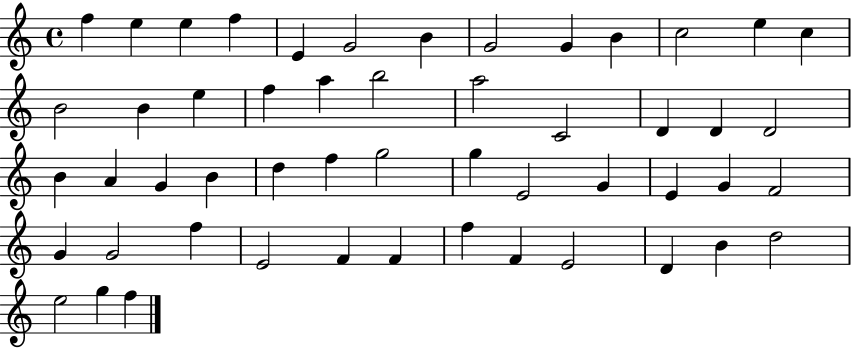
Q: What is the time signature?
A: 4/4